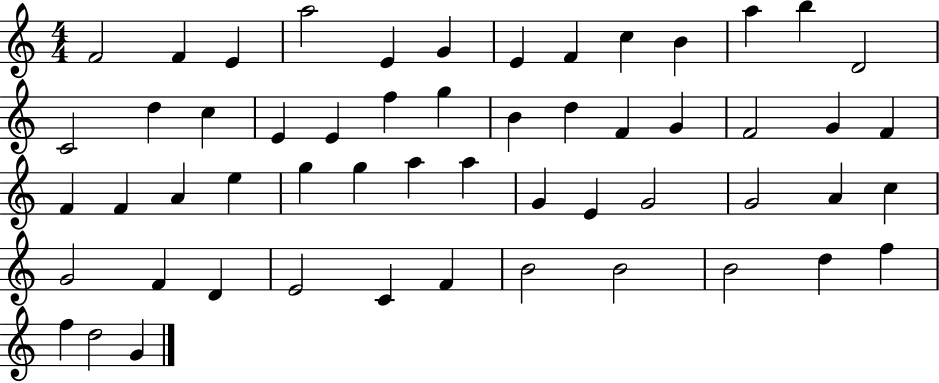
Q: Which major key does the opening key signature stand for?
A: C major